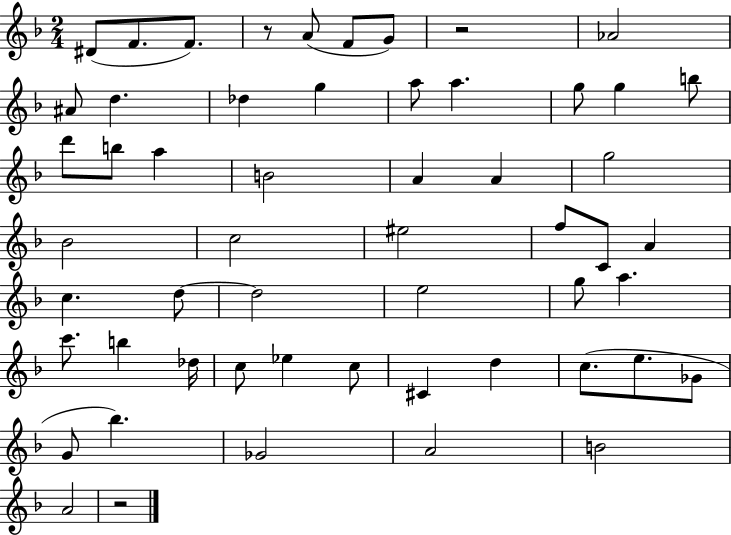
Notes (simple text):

D#4/e F4/e. F4/e. R/e A4/e F4/e G4/e R/h Ab4/h A#4/e D5/q. Db5/q G5/q A5/e A5/q. G5/e G5/q B5/e D6/e B5/e A5/q B4/h A4/q A4/q G5/h Bb4/h C5/h E#5/h F5/e C4/e A4/q C5/q. D5/e D5/h E5/h G5/e A5/q. C6/e. B5/q Db5/s C5/e Eb5/q C5/e C#4/q D5/q C5/e. E5/e. Gb4/e G4/e Bb5/q. Gb4/h A4/h B4/h A4/h R/h